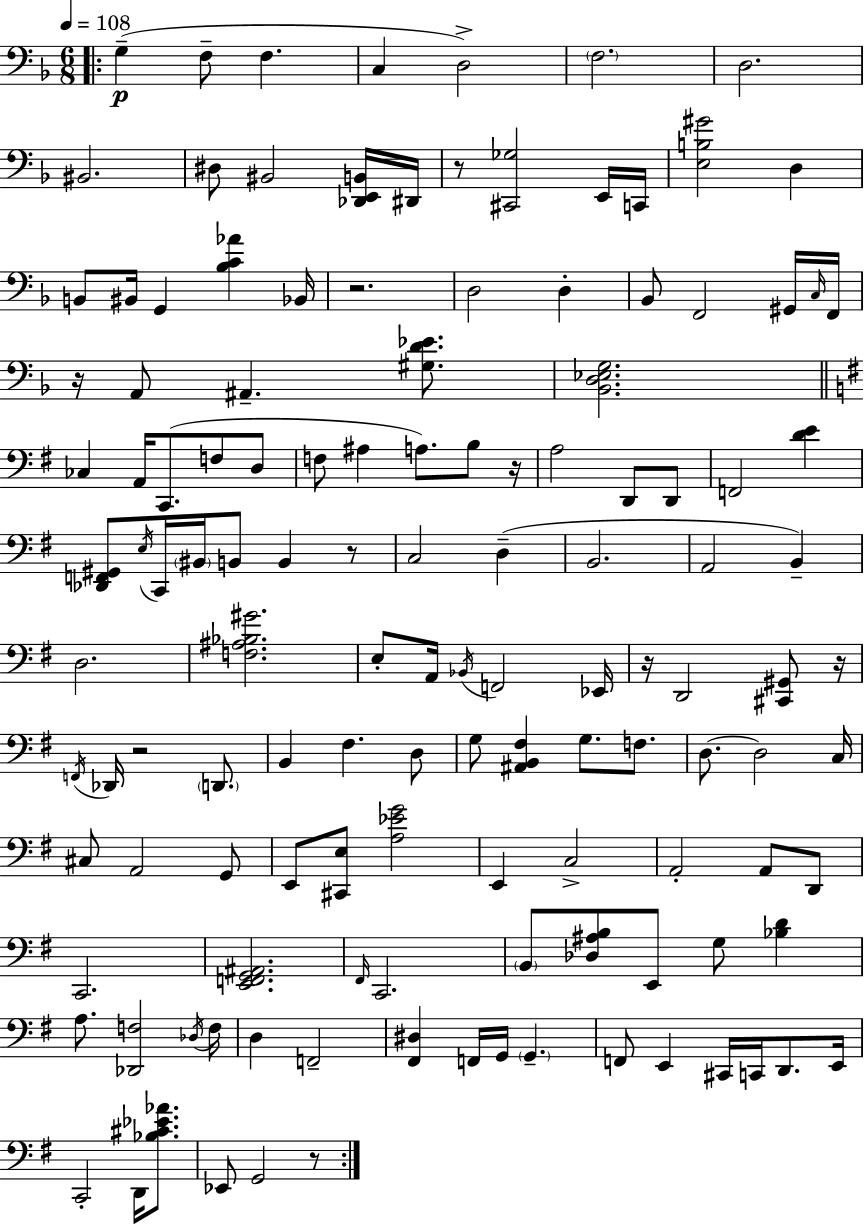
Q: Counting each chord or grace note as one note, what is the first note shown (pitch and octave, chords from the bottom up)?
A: G3